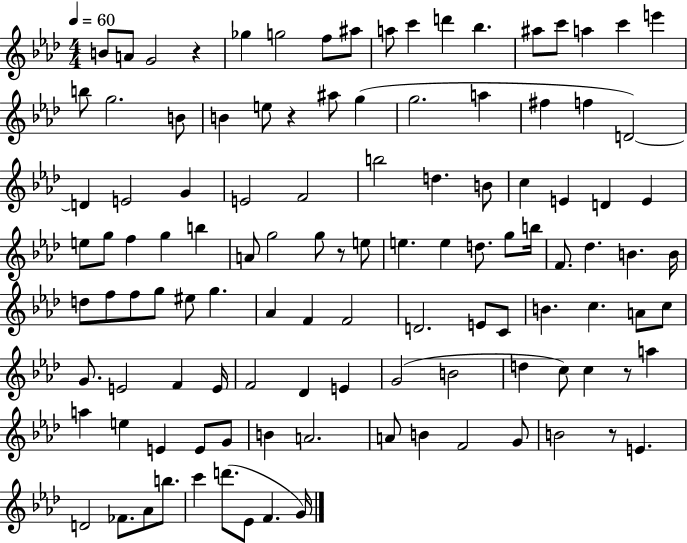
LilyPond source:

{
  \clef treble
  \numericTimeSignature
  \time 4/4
  \key aes \major
  \tempo 4 = 60
  b'8 a'8 g'2 r4 | ges''4 g''2 f''8 ais''8 | a''8 c'''4 d'''4 bes''4. | ais''8 c'''8 a''4 c'''4 e'''4 | \break b''8 g''2. b'8 | b'4 e''8 r4 ais''8 g''4( | g''2. a''4 | fis''4 f''4 d'2~) | \break d'4 e'2 g'4 | e'2 f'2 | b''2 d''4. b'8 | c''4 e'4 d'4 e'4 | \break e''8 g''8 f''4 g''4 b''4 | a'8 g''2 g''8 r8 e''8 | e''4. e''4 d''8. g''8 b''16 | f'8. des''4. b'4. b'16 | \break d''8 f''8 f''8 g''8 eis''8 g''4. | aes'4 f'4 f'2 | d'2. e'8 c'8 | b'4. c''4. a'8 c''8 | \break g'8. e'2 f'4 e'16 | f'2 des'4 e'4 | g'2( b'2 | d''4 c''8) c''4 r8 a''4 | \break a''4 e''4 e'4 e'8 g'8 | b'4 a'2. | a'8 b'4 f'2 g'8 | b'2 r8 e'4. | \break d'2 fes'8. aes'8 b''8. | c'''4 d'''8.( ees'8 f'4. g'16) | \bar "|."
}